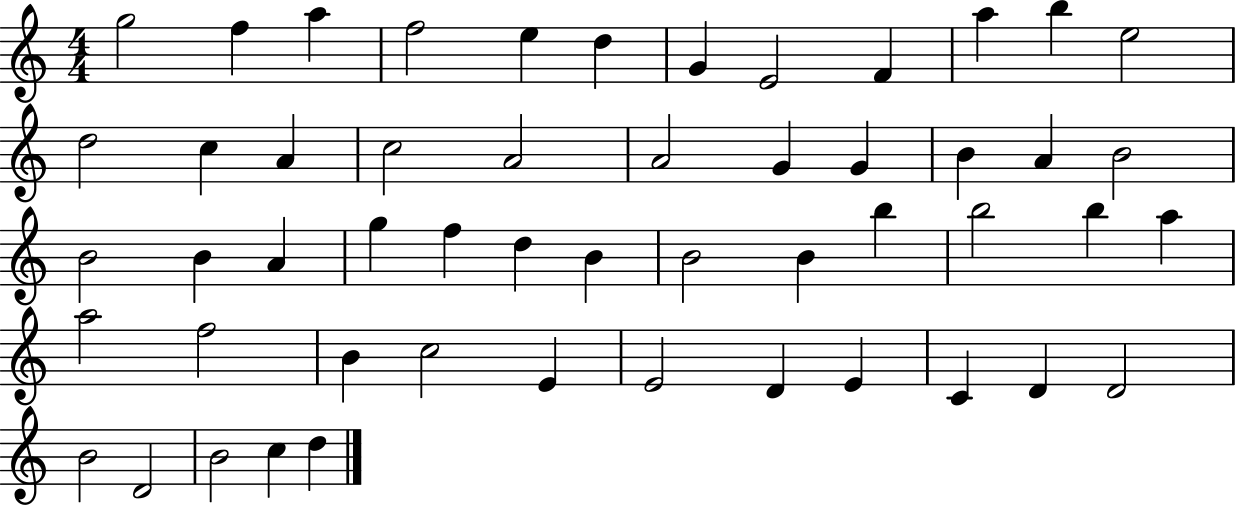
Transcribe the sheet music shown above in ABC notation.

X:1
T:
M:4/4
L:1/8
K:C
g4 f2 a2 | f4 e2 d2 | G2 E4 F2 | a2 b2 e4 |
d4 c2 A2 | c4 A4 | A4 G2 G2 | B2 A2 B4 |
B4 B2 A2 | g2 f2 d2 B2 | B4 B2 b2 | b4 b2 a2 |
a4 f4 | B2 c4 E2 | E4 D2 E2 | C2 D2 D4 |
B4 D4 | B4 c2 d2 |]